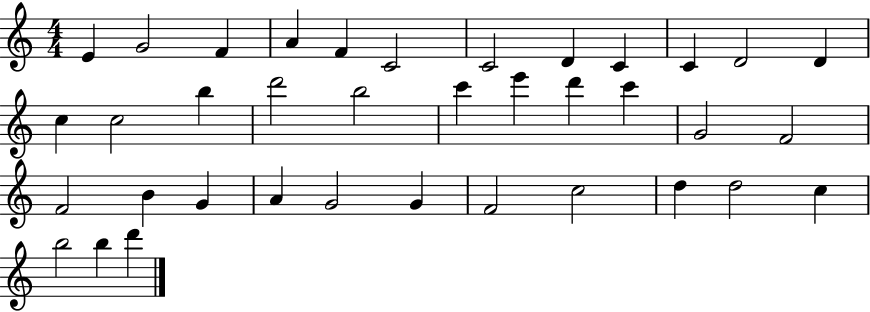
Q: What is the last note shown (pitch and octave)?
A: D6